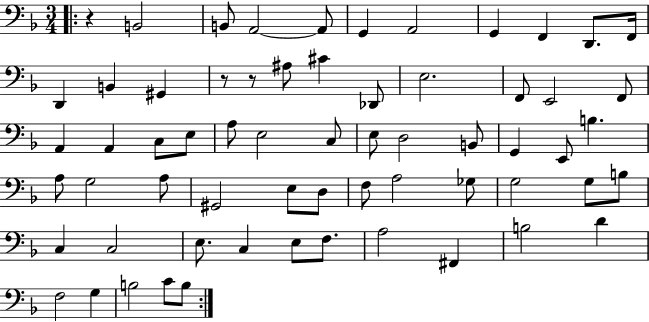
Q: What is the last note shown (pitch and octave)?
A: B3